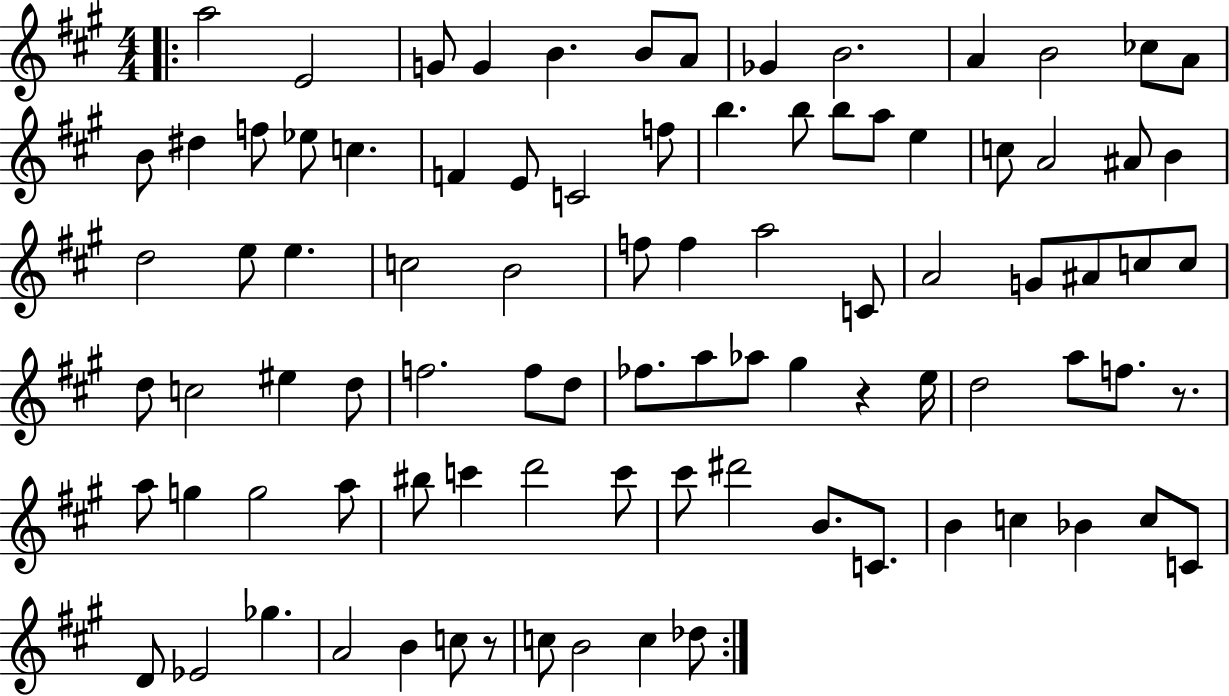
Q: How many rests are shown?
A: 3